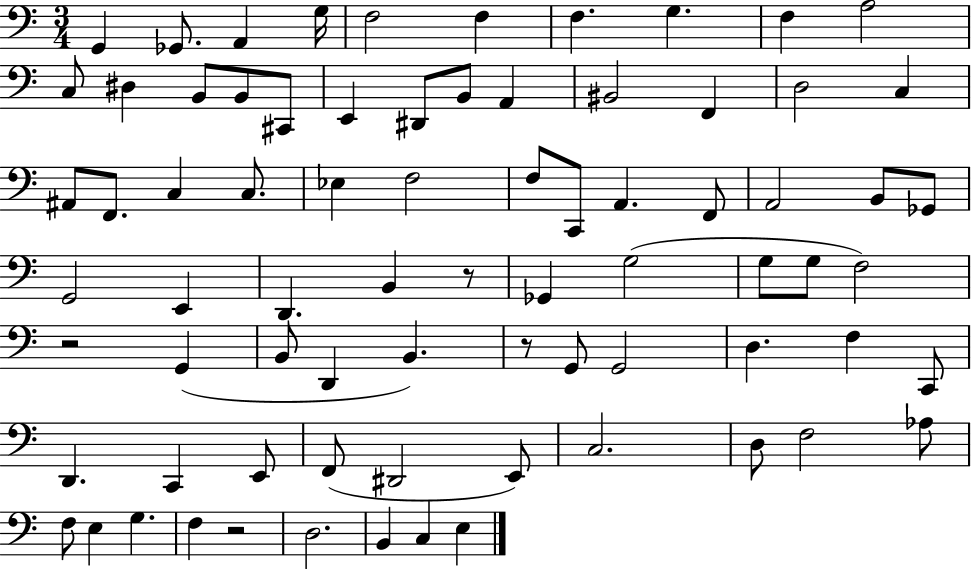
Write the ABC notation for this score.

X:1
T:
M:3/4
L:1/8
K:C clef=bass
G,,2 _G,,3/2 A,,2 =G,/2 | F,4 F,2 | F,3 G,3 | F,2 A,4 |
C, ^D,2 B,, B,, ^C,, | E,,2 ^D,, B,, A,,2 | ^B,,4 F,,2 | D,4 C,2 |
^A,, F,,3/2 C,2 C,3/2 | _E,2 F,4 | F, C,, A,,3 F,, | A,,4 B,, _G,, |
G,,4 E,,2 | D,,3 B,,2 z | _G,,2 (=G,4 | G, G, F,4) |
z4 (G,,2 | B,, D,,2 B,,3) | z G,, G,,4 | D,3 F,2 C,, |
D,,3 C,,2 E,, | (F,, ^D,,4 E,,) | C,6 | D, F,4 _A, |
F, E,2 G,3 | F,2 z4 | D,6 | B,,2 C,2 E,2 |]